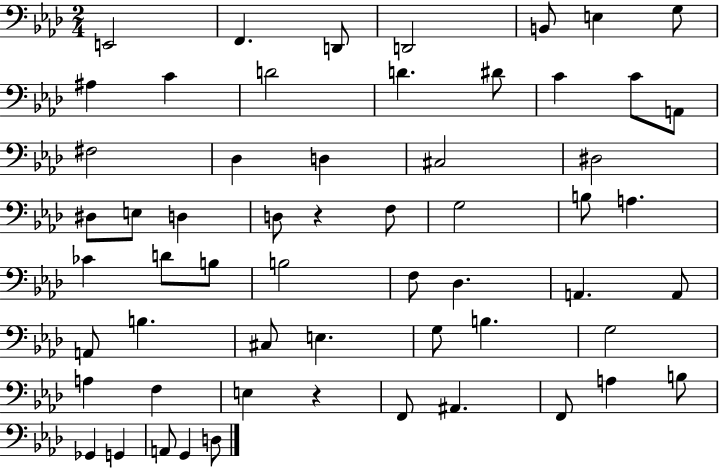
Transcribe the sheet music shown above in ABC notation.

X:1
T:
M:2/4
L:1/8
K:Ab clef=bass
=E,,4 | F,,3 =D,, | =D,,4 | =B,, =E,2 G, |
^A,2 C2 | =D4 | =D3 ^D | C2 C =A,, |
^F,4 | D,2 =D,2 | ^C,4 | ^D,4 |
^D, =E, =D,2 | =D, z2 F, | G,4 | =B, =A,3 |
_C2 =D =B, | =B,4 | F, D,3 | =A,,3 =A,, |
=A,, =B,3 | ^C, =E,3 | G, =B,3 | G,4 |
=A,2 F,2 | =E,2 z2 | F,, ^A,,3 | F,, =A,2 =B, |
_G,,2 =G,,2 | =A,, G,,2 =D, |]